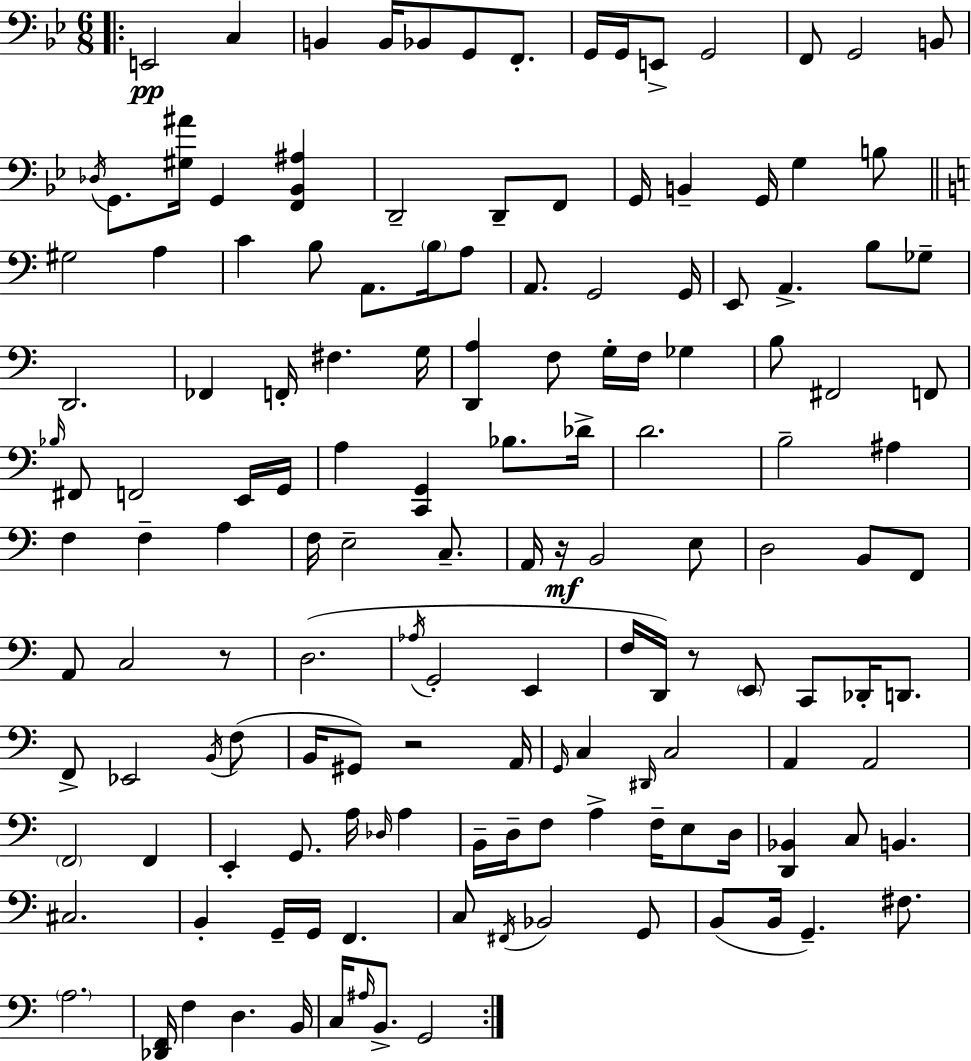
E2/h C3/q B2/q B2/s Bb2/e G2/e F2/e. G2/s G2/s E2/e G2/h F2/e G2/h B2/e {Db3/s} G2/e. [G#3,A#4]/s G2/q [F2,Bb2,A#3]/q D2/h D2/e F2/e G2/s B2/q G2/s G3/q B3/e G#3/h A3/q C4/q B3/e A2/e. B3/s A3/e A2/e. G2/h G2/s E2/e A2/q. B3/e Gb3/e D2/h. Fb2/q F2/s F#3/q. G3/s [D2,A3]/q F3/e G3/s F3/s Gb3/q B3/e F#2/h F2/e {Bb3/s} F#2/e F2/h E2/s G2/s A3/q [C2,G2]/q Bb3/e. Db4/s D4/h. B3/h A#3/q F3/q F3/q A3/q F3/s E3/h C3/e. A2/s R/s B2/h E3/e D3/h B2/e F2/e A2/e C3/h R/e D3/h. {Ab3/s} G2/h E2/q F3/s D2/s R/e E2/e C2/e Db2/s D2/e. F2/e Eb2/h {B2/s} F3/e B2/s G#2/e R/h A2/s {G2/s} C3/q {D#2/s} C3/h A2/q A2/h F2/h F2/q E2/q G2/e. A3/s {Db3/s} A3/q B2/s D3/s F3/e A3/q F3/s E3/e D3/s [D2,Bb2]/q C3/e B2/q. C#3/h. B2/q G2/s G2/s F2/q. C3/e {F#2/s} Bb2/h G2/e B2/e B2/s G2/q. F#3/e. A3/h. [Db2,F2]/s F3/q D3/q. B2/s C3/s {A#3/s} B2/e. G2/h